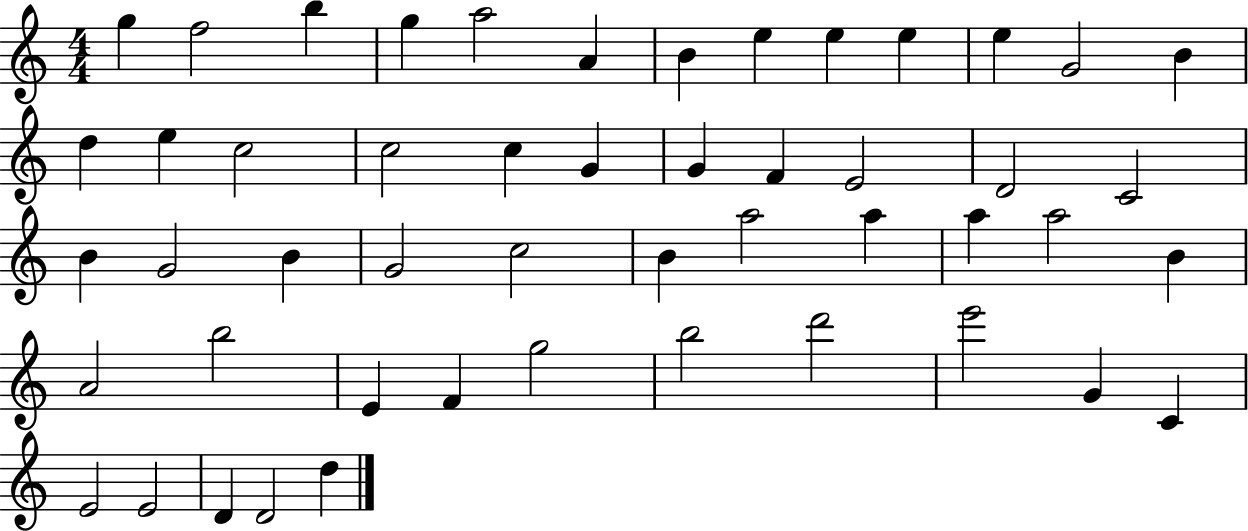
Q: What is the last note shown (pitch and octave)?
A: D5